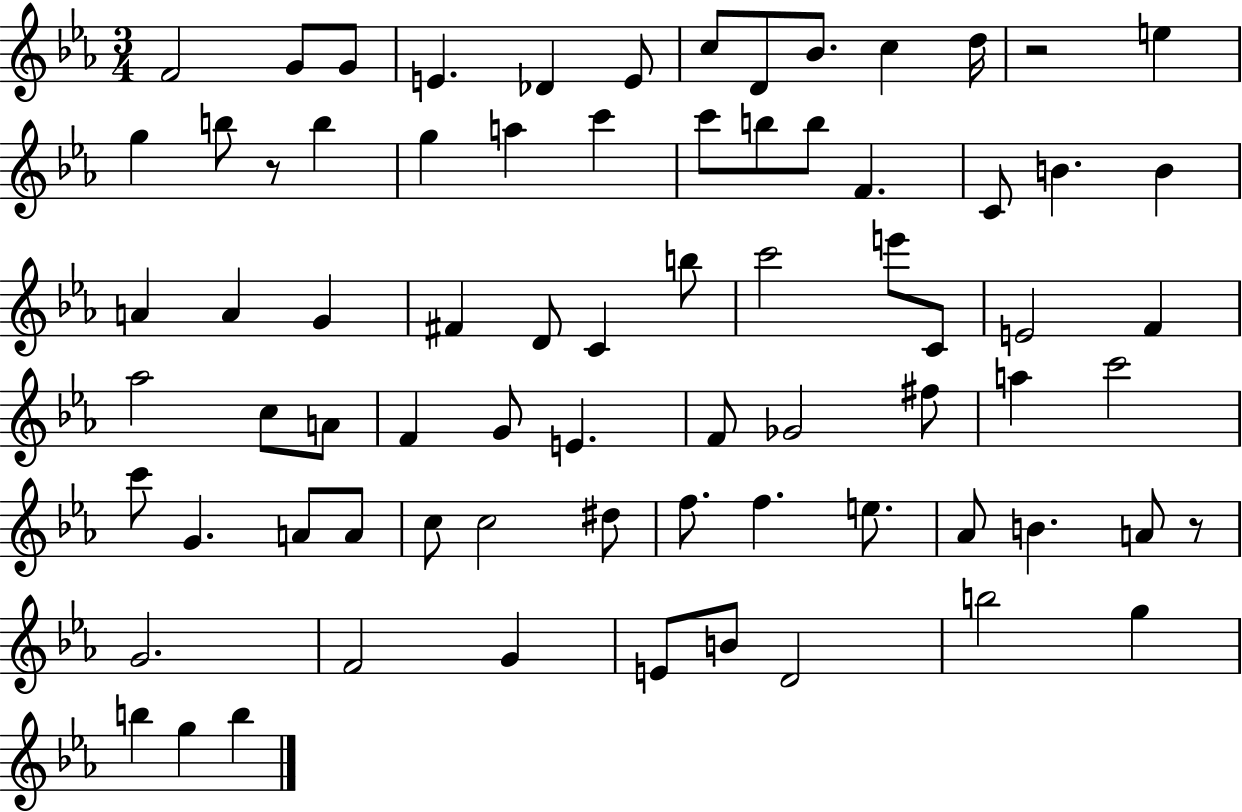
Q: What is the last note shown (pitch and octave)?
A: B5